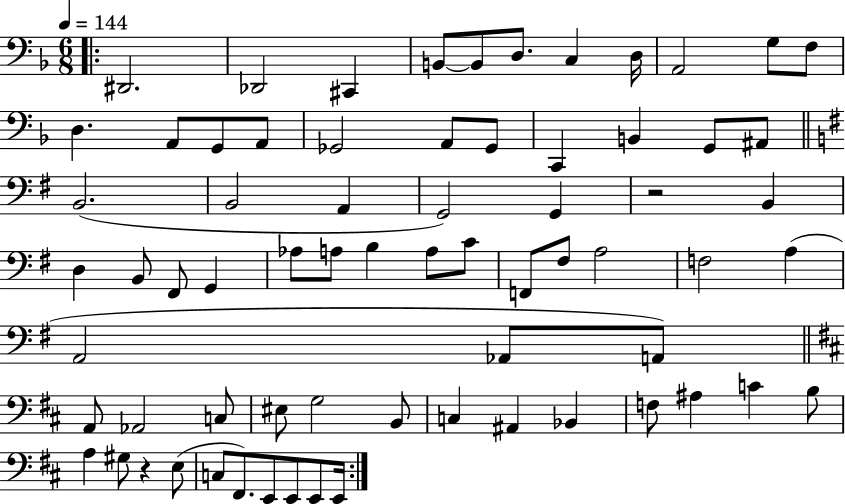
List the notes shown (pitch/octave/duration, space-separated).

D#2/h. Db2/h C#2/q B2/e B2/e D3/e. C3/q D3/s A2/h G3/e F3/e D3/q. A2/e G2/e A2/e Gb2/h A2/e Gb2/e C2/q B2/q G2/e A#2/e B2/h. B2/h A2/q G2/h G2/q R/h B2/q D3/q B2/e F#2/e G2/q Ab3/e A3/e B3/q A3/e C4/e F2/e F#3/e A3/h F3/h A3/q A2/h Ab2/e A2/e A2/e Ab2/h C3/e E#3/e G3/h B2/e C3/q A#2/q Bb2/q F3/e A#3/q C4/q B3/e A3/q G#3/e R/q E3/e C3/e F#2/e. E2/e E2/e E2/e E2/s